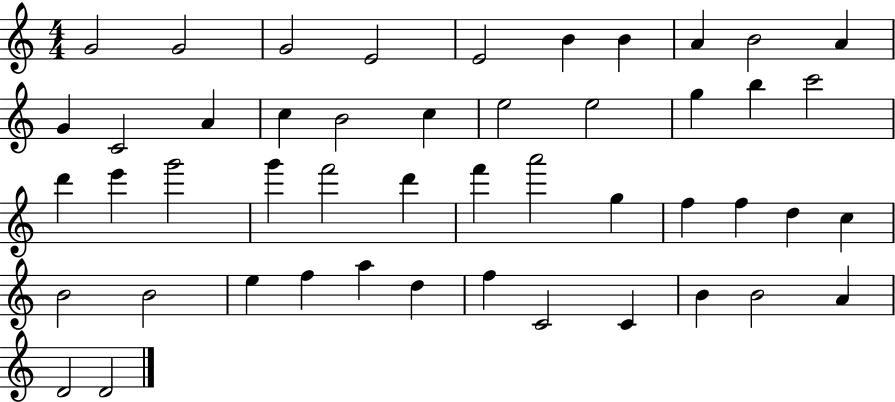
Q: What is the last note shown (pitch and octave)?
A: D4